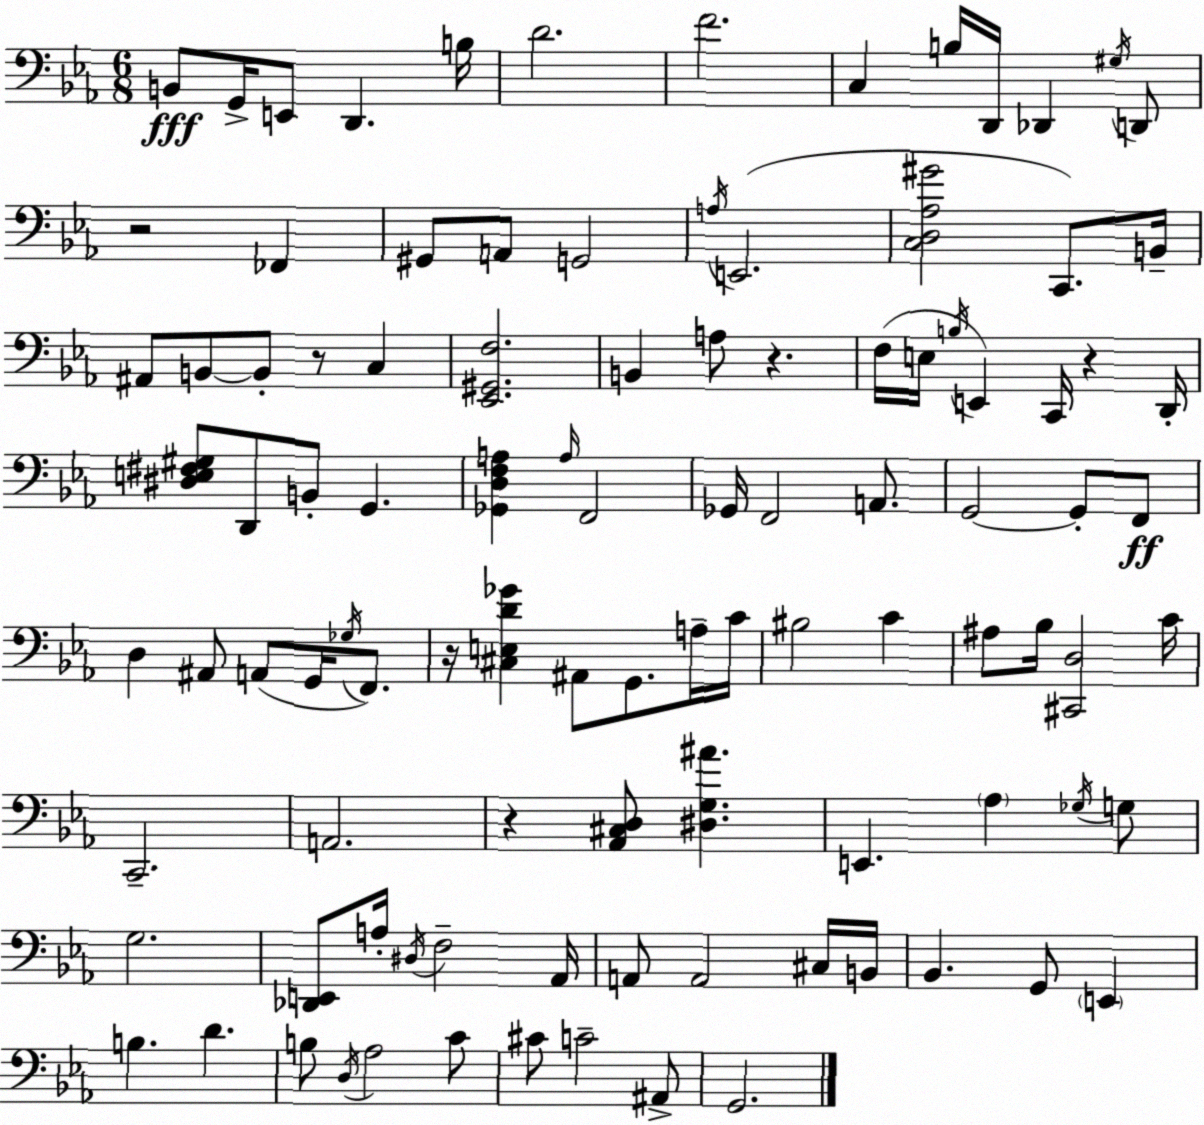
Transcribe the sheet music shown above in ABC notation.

X:1
T:
M:6/8
L:1/8
K:Eb clef=bass
!fff!=B,, !accent!G,,/2 =E,, D,,3 =B,/2 | D6 | F6 | C,2 =B,/2 D,,/2 _D,,2 {/^G,/2} =D,, |
z4 _F,,2 | ^G,, =A,, =G,,4 | {/=A,/2} (=E,,6 | [C,D,A,^G]4 C,,3/2) !tenuto!=B,,/2 |
^A,, =B,,- .=B,, z C,2 | [E,,^G,,F,]6 | =B,,2 =A, z3 | (F,/2 =E,/2 {/=B,/2} =E,,2) C,,/2 z2 .D,,/2 |
[^D,=E,^F,^G,] =D,, .=B,, =G,,3 | [_G,,D,F,=A,]2 {=A,/2} F,,4 | _G,,/2 F,,4 =A,,3/2 | G,,4- .G,, !ff!F,, |
D,2 ^A,, (=A,, G,,/2 {/_G,/2} F,,3/2) | z/2 [^C,=E,D_G]2 ^A,, =G,,3/2 !tenuto!=A,/2 =C/2 | ^B,4 C2 | ^A, B,/2 [^C,,D,]4 =C/2 |
!tenuto!C,,6 | =A,,6 | z2 [A,,^C,D,] [^D,G,^A]3 | =E,,3 A,2 {/_G,/2} =G, |
G,6 | [_D,,=E,,] .=A,/2 {/^D,/2} !tenuto!F,4 _A,,/2 | =A,, =A,,4 ^C,/2 =B,,/2 | B,,3 G,, =E,,2 |
=B,3 D3 | =B, {/D,/2} A,4 C | ^C !tenuto!=C4 !accent!^A,, | G,,6 |]